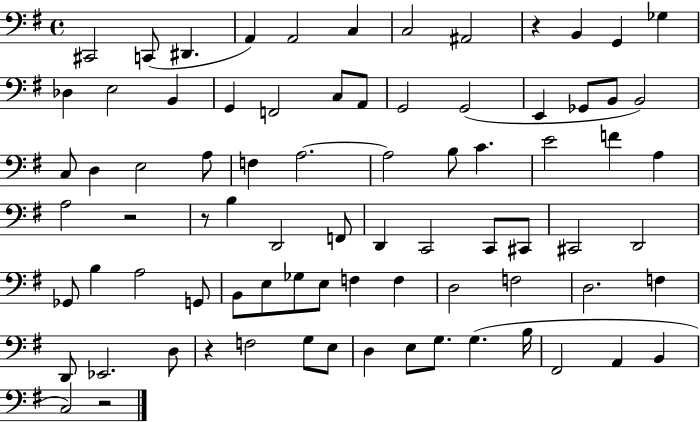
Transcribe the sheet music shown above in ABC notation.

X:1
T:
M:C
L:1/8
K:G clef=bass
^C,,4 (=C,, ^D,,3 | A,,2) A,,4 C,2 | C,4 ^A,,4 | z2 B,,2 G,,2 _G,2 |
_D,2 E,4 B,,2 | G,,2 =F,,4 C, A,, | G,,4 (G,,4 | E,,2 _G,, B,, B,,4) |
C, D,2 E,4 A, | =F,2 A,6- | A,4 B, C3 | E4 =F2 A,2 |
A,4 z4 | z B,2 D,,4 =F,, | D,,2 C,,4 C,, ^C,, | ^C,,4 D,,4 |
_G,, B,2 A,4 =G,, | B,, E, _G, E, =F,2 =F,2 | D,4 =F,4 | D,6 =F,2 |
D,, _E,,6 D, | z2 =F,4 G, E, | D,2 E, G,3/2 (G,3 B,/2 | F,,4 A,,2 B,,2 |
C,4) z4 |]